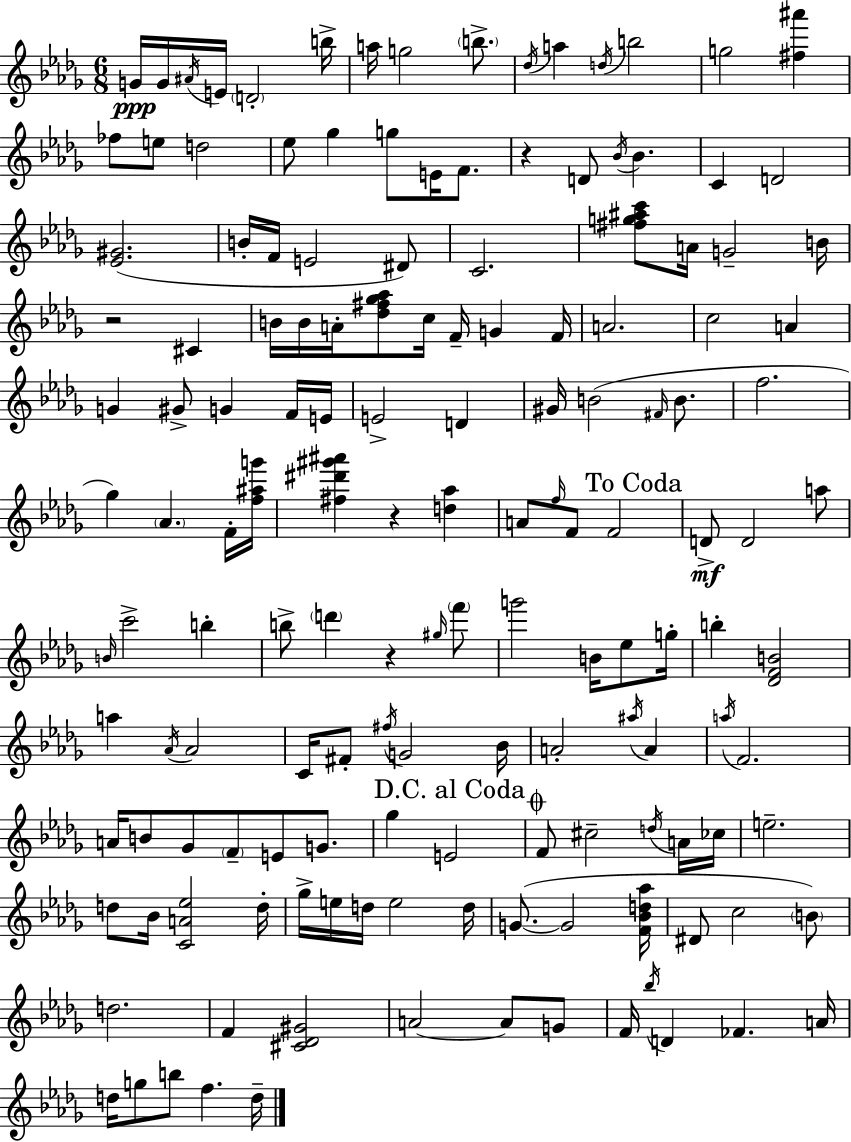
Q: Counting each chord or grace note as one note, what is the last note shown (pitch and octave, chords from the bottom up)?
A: D5